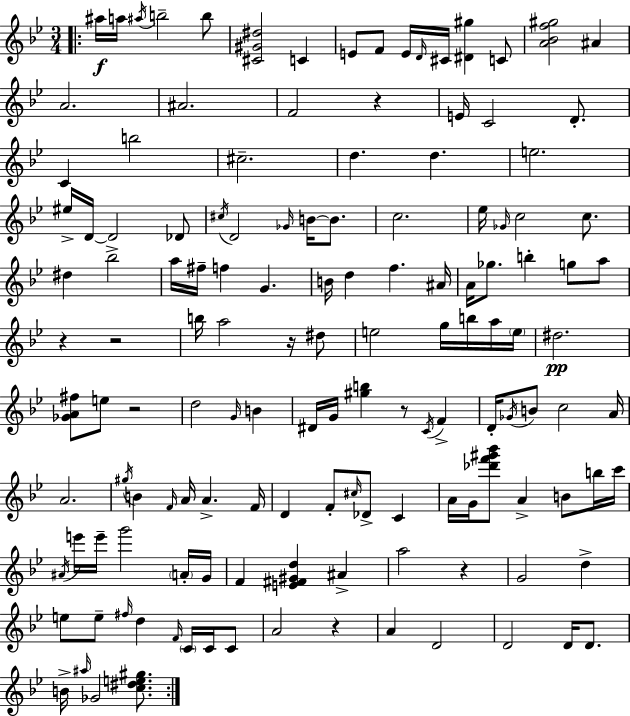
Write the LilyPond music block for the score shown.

{
  \clef treble
  \numericTimeSignature
  \time 3/4
  \key bes \major
  \repeat volta 2 { \bar ".|:" ais''16\f a''16 \acciaccatura { ais''16 } b''2-- b''8 | <cis' gis' dis''>2 c'4 | e'8 f'8 e'16 \grace { d'16 } cis'16 <dis' gis''>4 c'8 | <a' bes' f'' gis''>2 ais'4 | \break a'2. | ais'2. | f'2 r4 | e'16 c'2 d'8.-. | \break c'4 b''2 | cis''2.-- | d''4. d''4. | e''2. | \break eis''16-> d'16~ d'2 des'8 | \acciaccatura { cis''16 } d'2 \grace { ges'16 } b'16~ b'8. | c''2. | ees''16 \grace { ges'16 } c''2 c''8. | \break dis''4 bes''2-> | a''16 fis''16-- f''4 g'4. | b'16 d''4 f''4. ais'16 | a'16 ges''8. b''4-. g''8 a''8 | \break r4 r2 | b''16 a''2 r16 dis''8 | e''2 g''16 b''16 a''16 \parenthesize e''16 | dis''2.\pp | \break <ges' a' fis''>8 e''8 r2 | d''2 \grace { g'16 } b'4 | dis'16 g'16 <gis'' b''>4 r8 \acciaccatura { c'16 } f'4-> | d'16-. \acciaccatura { ges'16 } b'8 c''2 a'16 | \break a'2. | \acciaccatura { gis''16 } b'4 \grace { f'16 } a'16 a'4.-> f'16 | d'4 f'8-. \grace { cis''16 } des'8-> c'4 | a'16 g'16 <des''' f''' gis''' bes'''>8 a'4-> b'8 b''16 c'''16 | \break \acciaccatura { ais'16 } e'''16 e'''16-- g'''2 \parenthesize a'16-. g'16 | f'4 <e' fis' gis' d''>4 ais'4-> | a''2 r4 | g'2 d''4-> | \break e''8 e''8-- \grace { fis''16 } d''4 \grace { f'16 } \parenthesize c'16 c'16 c'8 | a'2 r4 | a'4 d'2 | d'2 d'16 d'8. | \break b'16-> \grace { ais''16 } ges'2 <c'' dis'' e'' gis''>8. | }
}